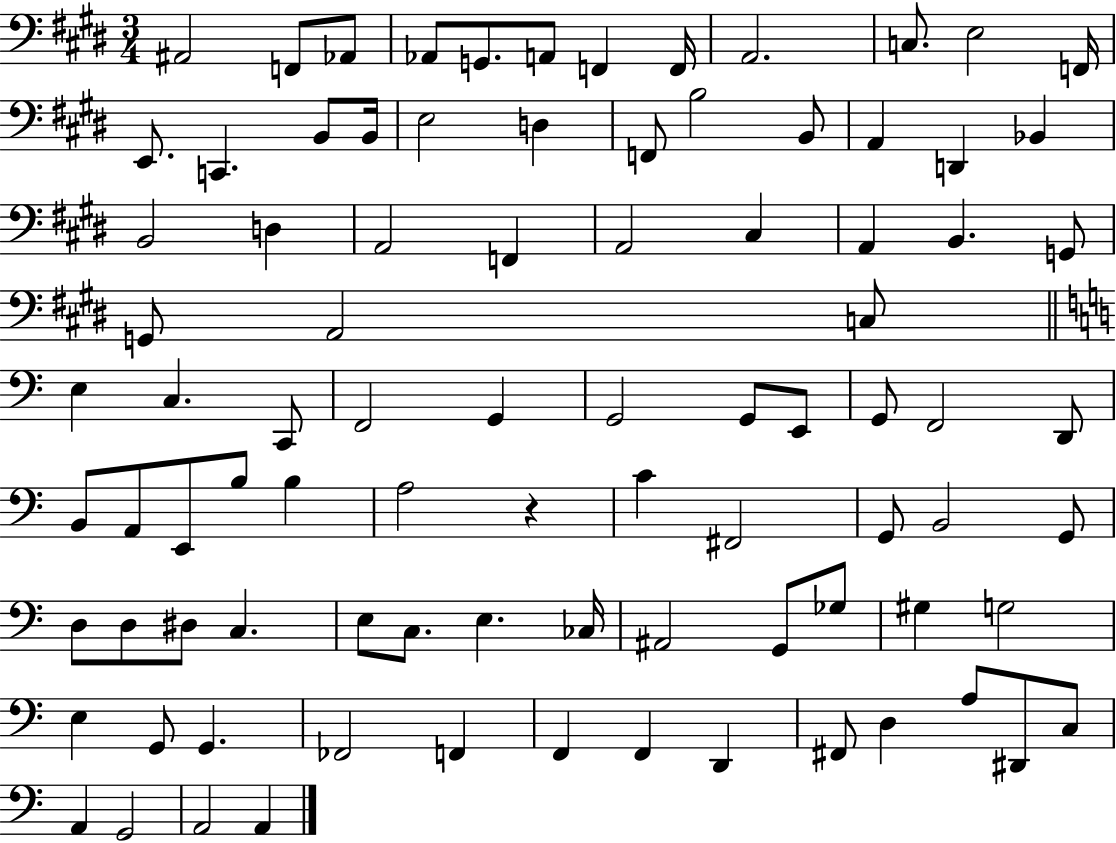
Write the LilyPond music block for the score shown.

{
  \clef bass
  \numericTimeSignature
  \time 3/4
  \key e \major
  ais,2 f,8 aes,8 | aes,8 g,8. a,8 f,4 f,16 | a,2. | c8. e2 f,16 | \break e,8. c,4. b,8 b,16 | e2 d4 | f,8 b2 b,8 | a,4 d,4 bes,4 | \break b,2 d4 | a,2 f,4 | a,2 cis4 | a,4 b,4. g,8 | \break g,8 a,2 c8 | \bar "||" \break \key c \major e4 c4. c,8 | f,2 g,4 | g,2 g,8 e,8 | g,8 f,2 d,8 | \break b,8 a,8 e,8 b8 b4 | a2 r4 | c'4 fis,2 | g,8 b,2 g,8 | \break d8 d8 dis8 c4. | e8 c8. e4. ces16 | ais,2 g,8 ges8 | gis4 g2 | \break e4 g,8 g,4. | fes,2 f,4 | f,4 f,4 d,4 | fis,8 d4 a8 dis,8 c8 | \break a,4 g,2 | a,2 a,4 | \bar "|."
}